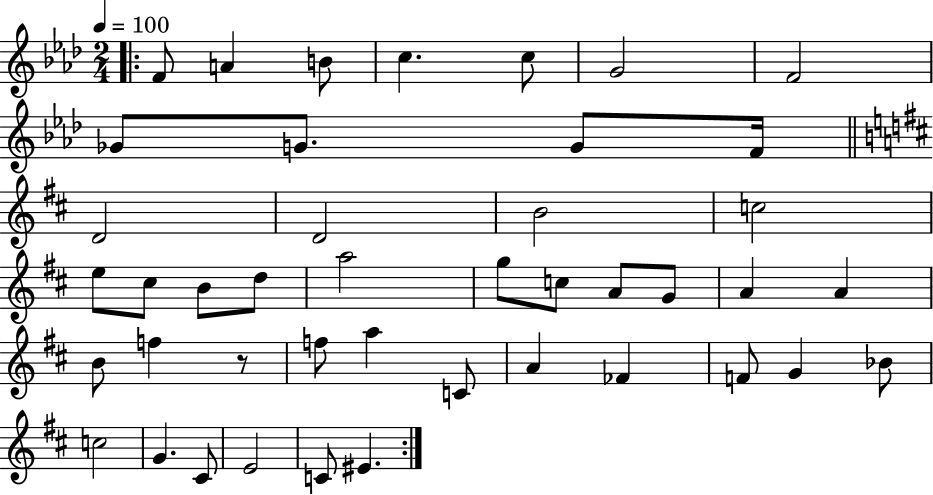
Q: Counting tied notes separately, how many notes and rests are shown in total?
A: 43